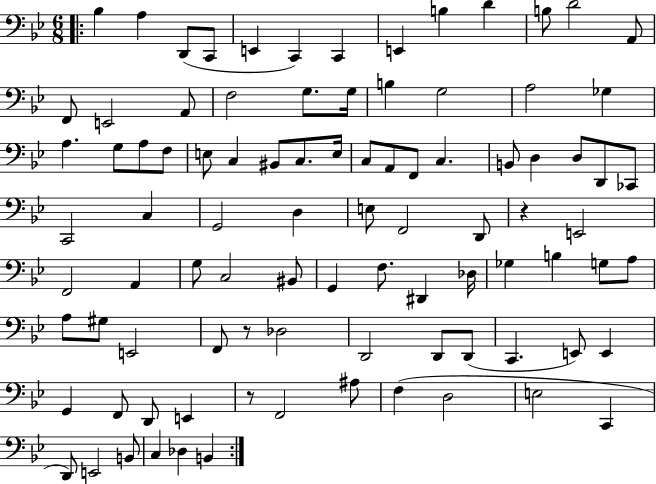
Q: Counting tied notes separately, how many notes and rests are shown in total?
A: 92